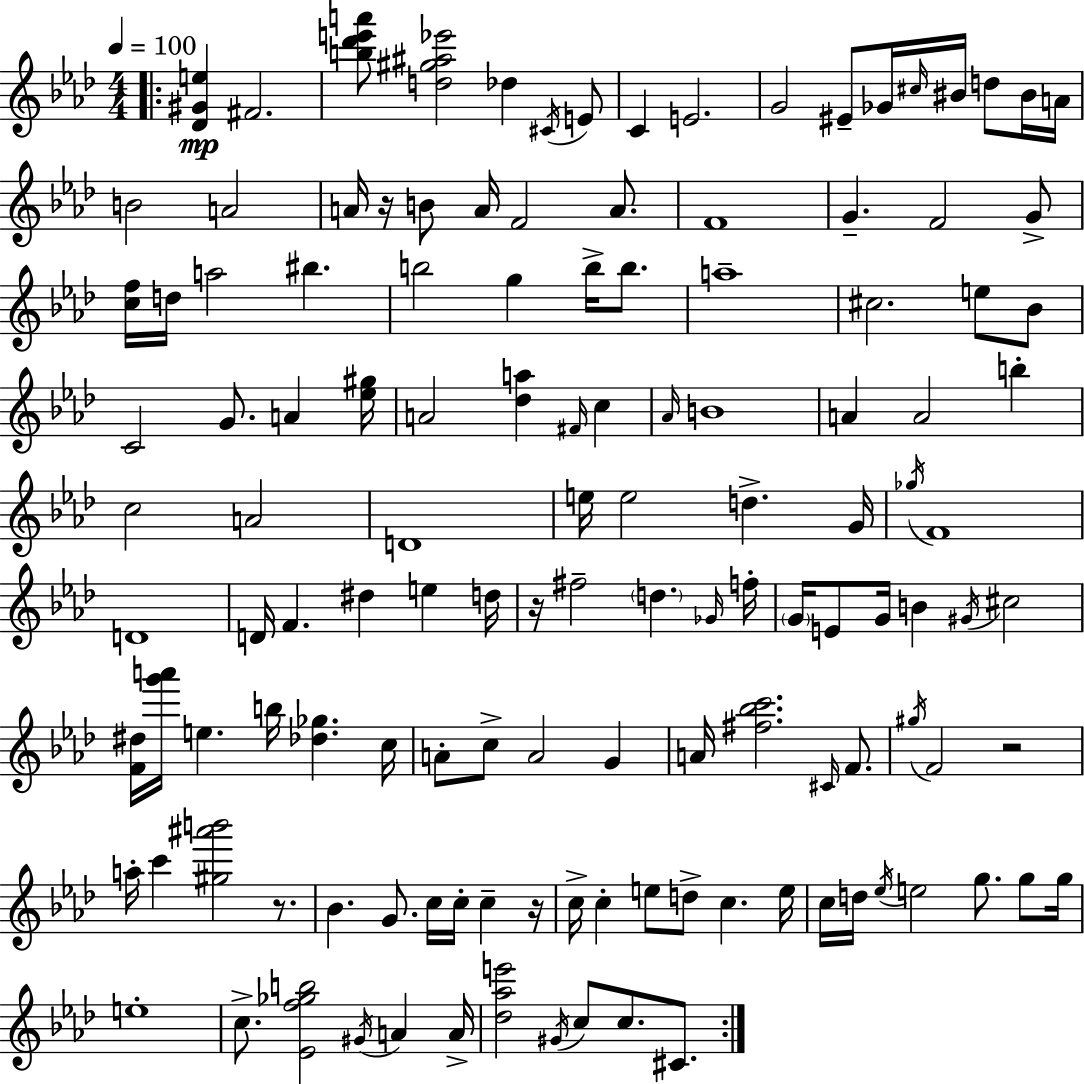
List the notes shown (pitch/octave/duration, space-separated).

[Db4,G#4,E5]/q F#4/h. [B5,Db6,E6,A6]/e [D5,G#5,A#5,Eb6]/h Db5/q {C#4/s} E4/e C4/q E4/h. G4/h E#4/e Gb4/s {C#5/s} B#4/s D5/e B#4/s A4/s B4/h A4/h A4/s R/s B4/e A4/s F4/h A4/e. F4/w G4/q. F4/h G4/e [C5,F5]/s D5/s A5/h B#5/q. B5/h G5/q B5/s B5/e. A5/w C#5/h. E5/e Bb4/e C4/h G4/e. A4/q [Eb5,G#5]/s A4/h [Db5,A5]/q {F#4/s} C5/q {Ab4/s} B4/w A4/q A4/h B5/q C5/h A4/h D4/w E5/s E5/h D5/q. G4/s {Gb5/s} F4/w D4/w D4/s F4/q. D#5/q E5/q D5/s R/s F#5/h D5/q. {Gb4/s} F5/s G4/s E4/e G4/s B4/q {G#4/s} C#5/h [F4,D#5]/s [G6,A6]/s E5/q. B5/s [Db5,Gb5]/q. C5/s A4/e C5/e A4/h G4/q A4/s [F#5,Bb5,C6]/h. {C#4/s} F4/e. {G#5/s} F4/h R/h A5/s C6/q [G#5,A#6,B6]/h R/e. Bb4/q. G4/e. C5/s C5/s C5/q R/s C5/s C5/q E5/e D5/e C5/q. E5/s C5/s D5/s {Eb5/s} E5/h G5/e. G5/e G5/s E5/w C5/e. [Eb4,F5,Gb5,B5]/h {G#4/s} A4/q A4/s [Db5,Ab5,E6]/h {G#4/s} C5/e C5/e. C#4/e.